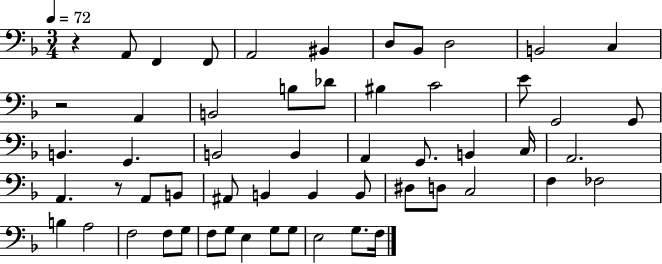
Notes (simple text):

R/q A2/e F2/q F2/e A2/h B#2/q D3/e Bb2/e D3/h B2/h C3/q R/h A2/q B2/h B3/e Db4/e B#3/q C4/h E4/e G2/h G2/e B2/q. G2/q. B2/h B2/q A2/q G2/e. B2/q C3/s A2/h. A2/q. R/e A2/e B2/e A#2/e B2/q B2/q B2/e D#3/e D3/e C3/h F3/q Fb3/h B3/q A3/h F3/h F3/e G3/e F3/e G3/e E3/q G3/e G3/e E3/h G3/e. F3/s